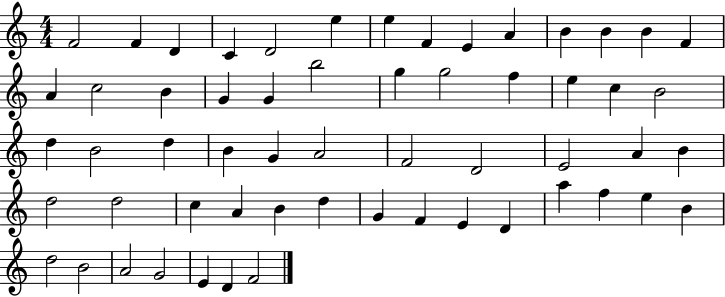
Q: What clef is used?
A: treble